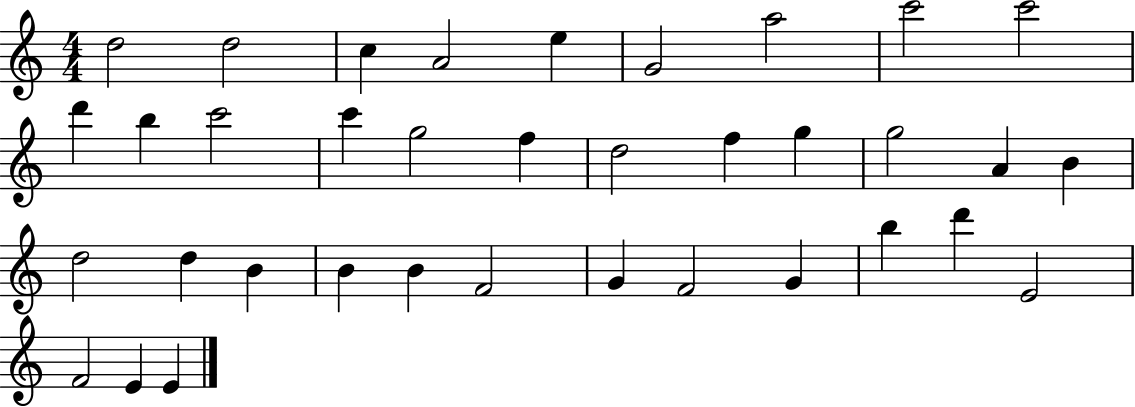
D5/h D5/h C5/q A4/h E5/q G4/h A5/h C6/h C6/h D6/q B5/q C6/h C6/q G5/h F5/q D5/h F5/q G5/q G5/h A4/q B4/q D5/h D5/q B4/q B4/q B4/q F4/h G4/q F4/h G4/q B5/q D6/q E4/h F4/h E4/q E4/q